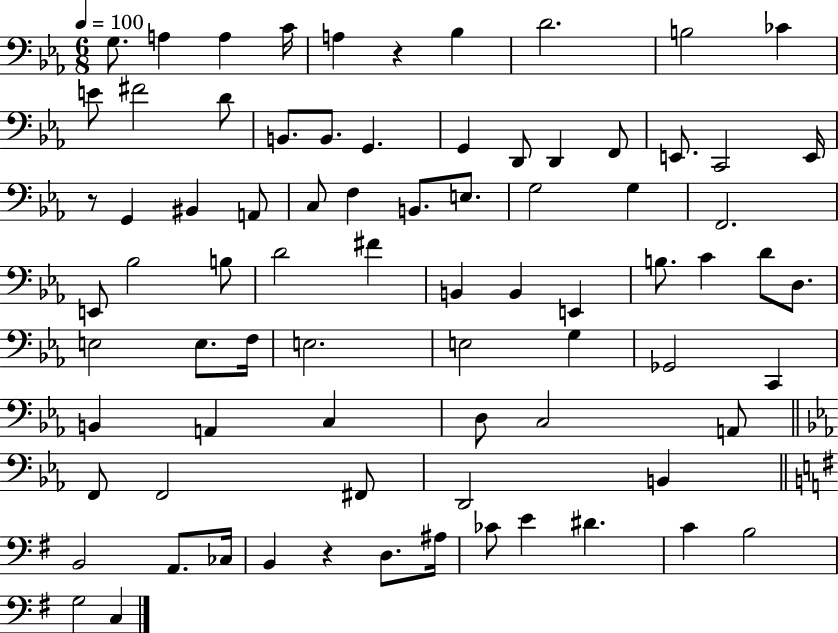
G3/e. A3/q A3/q C4/s A3/q R/q Bb3/q D4/h. B3/h Cb4/q E4/e F#4/h D4/e B2/e. B2/e. G2/q. G2/q D2/e D2/q F2/e E2/e. C2/h E2/s R/e G2/q B#2/q A2/e C3/e F3/q B2/e. E3/e. G3/h G3/q F2/h. E2/e Bb3/h B3/e D4/h F#4/q B2/q B2/q E2/q B3/e. C4/q D4/e D3/e. E3/h E3/e. F3/s E3/h. E3/h G3/q Gb2/h C2/q B2/q A2/q C3/q D3/e C3/h A2/e F2/e F2/h F#2/e D2/h B2/q B2/h A2/e. Cb3/s B2/q R/q D3/e. A#3/s Cb4/e E4/q D#4/q. C4/q B3/h G3/h C3/q